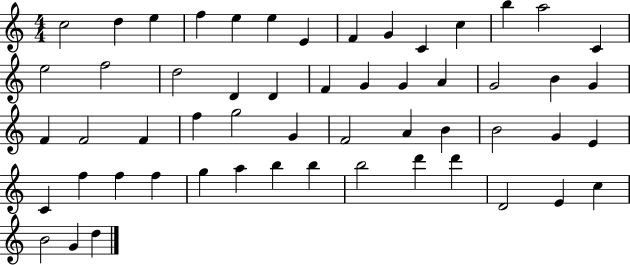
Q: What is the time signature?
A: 4/4